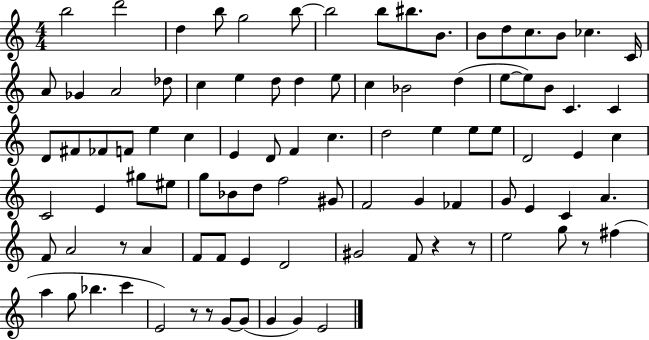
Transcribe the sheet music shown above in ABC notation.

X:1
T:
M:4/4
L:1/8
K:C
b4 d'4 | d2 b g4 b- | b4 b ^b3/2 =B3/2 | B d c3/2 B _c3 =C/2 |
A _G2 A4 _d | c2 e2 d d2 e | c2 _B4 (d2 | e- e) B C3 C2 |
D ^F _F =F e2 c2 | E2 D F2 c3 | d4 e2 e e | D4 E2 c2 |
C4 E2 ^g ^e | g _B d f4 ^G | F4 G2 _F2 | G E2 C2 A3 |
F A4 z A2 | F F E2 D4 | ^G4 F z2 z | e4 g z (^f2 |
a2 g _b3 c'2 | E4) z z G- (G | G2 G2) E4 |]